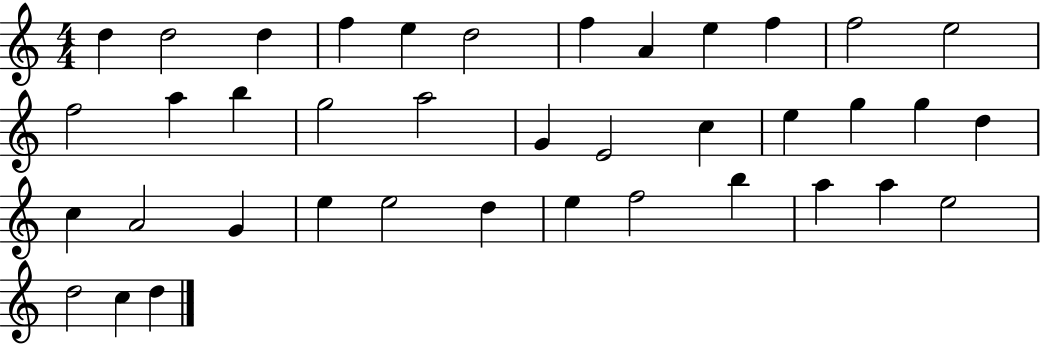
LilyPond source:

{
  \clef treble
  \numericTimeSignature
  \time 4/4
  \key c \major
  d''4 d''2 d''4 | f''4 e''4 d''2 | f''4 a'4 e''4 f''4 | f''2 e''2 | \break f''2 a''4 b''4 | g''2 a''2 | g'4 e'2 c''4 | e''4 g''4 g''4 d''4 | \break c''4 a'2 g'4 | e''4 e''2 d''4 | e''4 f''2 b''4 | a''4 a''4 e''2 | \break d''2 c''4 d''4 | \bar "|."
}